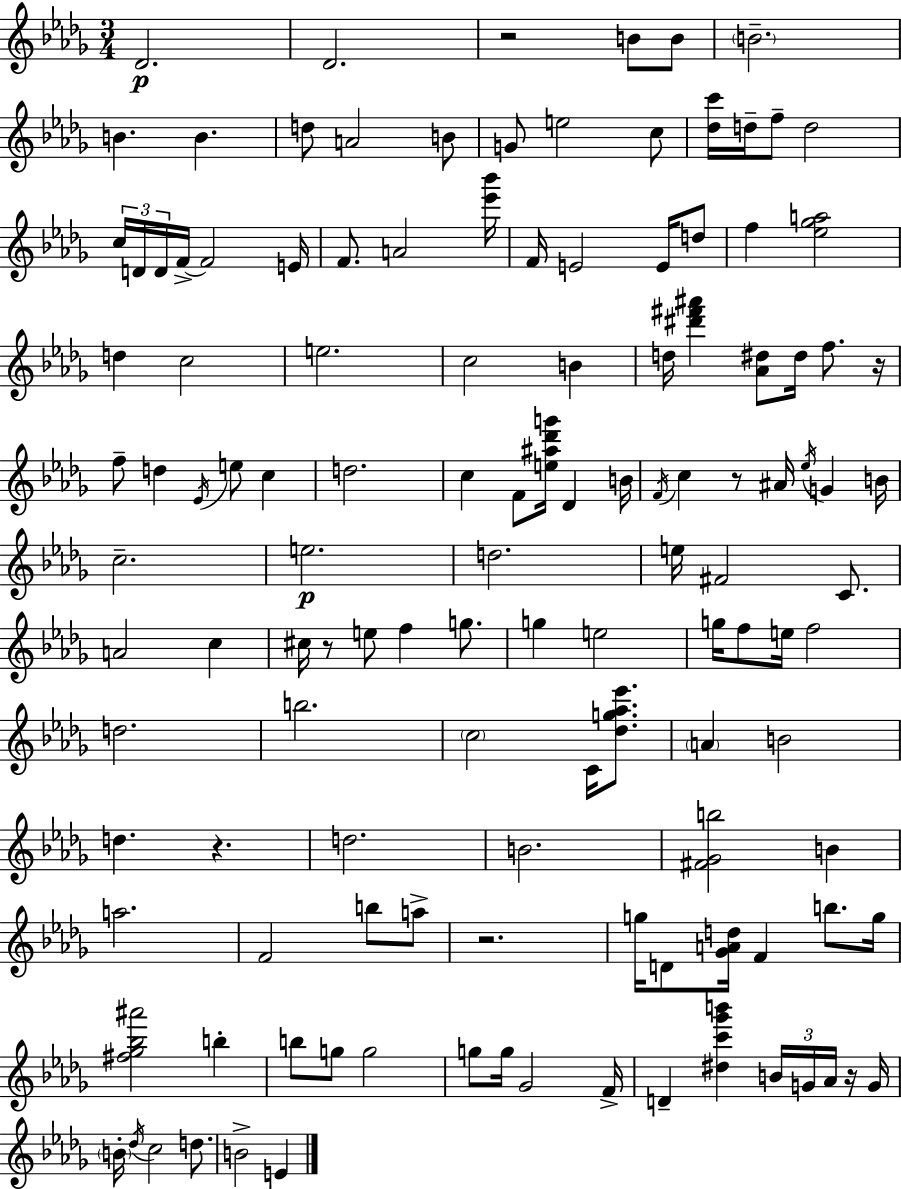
Db4/h. Db4/h. R/h B4/e B4/e B4/h. B4/q. B4/q. D5/e A4/h B4/e G4/e E5/h C5/e [Db5,C6]/s D5/s F5/e D5/h 3(C5/s D4/s D4/s) F4/s F4/h E4/s F4/e. A4/h [Eb6,Bb6]/s F4/s E4/h E4/s D5/e F5/q [Eb5,Gb5,A5]/h D5/q C5/h E5/h. C5/h B4/q D5/s [D#6,F#6,A#6]/q [Ab4,D#5]/e D#5/s F5/e. R/s F5/e D5/q {Eb4/s} E5/e C5/q D5/h. C5/q F4/e [E5,A#5,Db6,G6]/s Db4/q B4/s {F4/s} C5/q R/e A#4/s {Eb5/s} G4/q B4/s C5/h. E5/h. D5/h. E5/s F#4/h C4/e. A4/h C5/q C#5/s R/e E5/e F5/q G5/e. G5/q E5/h G5/s F5/e E5/s F5/h D5/h. B5/h. C5/h C4/s [Db5,G5,Ab5,Eb6]/e. A4/q B4/h D5/q. R/q. D5/h. B4/h. [F#4,Gb4,B5]/h B4/q A5/h. F4/h B5/e A5/e R/h. G5/s D4/e [Gb4,A4,D5]/s F4/q B5/e. G5/s [F#5,Gb5,Bb5,A#6]/h B5/q B5/e G5/e G5/h G5/e G5/s Gb4/h F4/s D4/q [D#5,C6,Gb6,B6]/q 3(B4/s G4/s Ab4/s) R/s G4/s B4/s {Db5/s} C5/h D5/e. B4/h E4/q